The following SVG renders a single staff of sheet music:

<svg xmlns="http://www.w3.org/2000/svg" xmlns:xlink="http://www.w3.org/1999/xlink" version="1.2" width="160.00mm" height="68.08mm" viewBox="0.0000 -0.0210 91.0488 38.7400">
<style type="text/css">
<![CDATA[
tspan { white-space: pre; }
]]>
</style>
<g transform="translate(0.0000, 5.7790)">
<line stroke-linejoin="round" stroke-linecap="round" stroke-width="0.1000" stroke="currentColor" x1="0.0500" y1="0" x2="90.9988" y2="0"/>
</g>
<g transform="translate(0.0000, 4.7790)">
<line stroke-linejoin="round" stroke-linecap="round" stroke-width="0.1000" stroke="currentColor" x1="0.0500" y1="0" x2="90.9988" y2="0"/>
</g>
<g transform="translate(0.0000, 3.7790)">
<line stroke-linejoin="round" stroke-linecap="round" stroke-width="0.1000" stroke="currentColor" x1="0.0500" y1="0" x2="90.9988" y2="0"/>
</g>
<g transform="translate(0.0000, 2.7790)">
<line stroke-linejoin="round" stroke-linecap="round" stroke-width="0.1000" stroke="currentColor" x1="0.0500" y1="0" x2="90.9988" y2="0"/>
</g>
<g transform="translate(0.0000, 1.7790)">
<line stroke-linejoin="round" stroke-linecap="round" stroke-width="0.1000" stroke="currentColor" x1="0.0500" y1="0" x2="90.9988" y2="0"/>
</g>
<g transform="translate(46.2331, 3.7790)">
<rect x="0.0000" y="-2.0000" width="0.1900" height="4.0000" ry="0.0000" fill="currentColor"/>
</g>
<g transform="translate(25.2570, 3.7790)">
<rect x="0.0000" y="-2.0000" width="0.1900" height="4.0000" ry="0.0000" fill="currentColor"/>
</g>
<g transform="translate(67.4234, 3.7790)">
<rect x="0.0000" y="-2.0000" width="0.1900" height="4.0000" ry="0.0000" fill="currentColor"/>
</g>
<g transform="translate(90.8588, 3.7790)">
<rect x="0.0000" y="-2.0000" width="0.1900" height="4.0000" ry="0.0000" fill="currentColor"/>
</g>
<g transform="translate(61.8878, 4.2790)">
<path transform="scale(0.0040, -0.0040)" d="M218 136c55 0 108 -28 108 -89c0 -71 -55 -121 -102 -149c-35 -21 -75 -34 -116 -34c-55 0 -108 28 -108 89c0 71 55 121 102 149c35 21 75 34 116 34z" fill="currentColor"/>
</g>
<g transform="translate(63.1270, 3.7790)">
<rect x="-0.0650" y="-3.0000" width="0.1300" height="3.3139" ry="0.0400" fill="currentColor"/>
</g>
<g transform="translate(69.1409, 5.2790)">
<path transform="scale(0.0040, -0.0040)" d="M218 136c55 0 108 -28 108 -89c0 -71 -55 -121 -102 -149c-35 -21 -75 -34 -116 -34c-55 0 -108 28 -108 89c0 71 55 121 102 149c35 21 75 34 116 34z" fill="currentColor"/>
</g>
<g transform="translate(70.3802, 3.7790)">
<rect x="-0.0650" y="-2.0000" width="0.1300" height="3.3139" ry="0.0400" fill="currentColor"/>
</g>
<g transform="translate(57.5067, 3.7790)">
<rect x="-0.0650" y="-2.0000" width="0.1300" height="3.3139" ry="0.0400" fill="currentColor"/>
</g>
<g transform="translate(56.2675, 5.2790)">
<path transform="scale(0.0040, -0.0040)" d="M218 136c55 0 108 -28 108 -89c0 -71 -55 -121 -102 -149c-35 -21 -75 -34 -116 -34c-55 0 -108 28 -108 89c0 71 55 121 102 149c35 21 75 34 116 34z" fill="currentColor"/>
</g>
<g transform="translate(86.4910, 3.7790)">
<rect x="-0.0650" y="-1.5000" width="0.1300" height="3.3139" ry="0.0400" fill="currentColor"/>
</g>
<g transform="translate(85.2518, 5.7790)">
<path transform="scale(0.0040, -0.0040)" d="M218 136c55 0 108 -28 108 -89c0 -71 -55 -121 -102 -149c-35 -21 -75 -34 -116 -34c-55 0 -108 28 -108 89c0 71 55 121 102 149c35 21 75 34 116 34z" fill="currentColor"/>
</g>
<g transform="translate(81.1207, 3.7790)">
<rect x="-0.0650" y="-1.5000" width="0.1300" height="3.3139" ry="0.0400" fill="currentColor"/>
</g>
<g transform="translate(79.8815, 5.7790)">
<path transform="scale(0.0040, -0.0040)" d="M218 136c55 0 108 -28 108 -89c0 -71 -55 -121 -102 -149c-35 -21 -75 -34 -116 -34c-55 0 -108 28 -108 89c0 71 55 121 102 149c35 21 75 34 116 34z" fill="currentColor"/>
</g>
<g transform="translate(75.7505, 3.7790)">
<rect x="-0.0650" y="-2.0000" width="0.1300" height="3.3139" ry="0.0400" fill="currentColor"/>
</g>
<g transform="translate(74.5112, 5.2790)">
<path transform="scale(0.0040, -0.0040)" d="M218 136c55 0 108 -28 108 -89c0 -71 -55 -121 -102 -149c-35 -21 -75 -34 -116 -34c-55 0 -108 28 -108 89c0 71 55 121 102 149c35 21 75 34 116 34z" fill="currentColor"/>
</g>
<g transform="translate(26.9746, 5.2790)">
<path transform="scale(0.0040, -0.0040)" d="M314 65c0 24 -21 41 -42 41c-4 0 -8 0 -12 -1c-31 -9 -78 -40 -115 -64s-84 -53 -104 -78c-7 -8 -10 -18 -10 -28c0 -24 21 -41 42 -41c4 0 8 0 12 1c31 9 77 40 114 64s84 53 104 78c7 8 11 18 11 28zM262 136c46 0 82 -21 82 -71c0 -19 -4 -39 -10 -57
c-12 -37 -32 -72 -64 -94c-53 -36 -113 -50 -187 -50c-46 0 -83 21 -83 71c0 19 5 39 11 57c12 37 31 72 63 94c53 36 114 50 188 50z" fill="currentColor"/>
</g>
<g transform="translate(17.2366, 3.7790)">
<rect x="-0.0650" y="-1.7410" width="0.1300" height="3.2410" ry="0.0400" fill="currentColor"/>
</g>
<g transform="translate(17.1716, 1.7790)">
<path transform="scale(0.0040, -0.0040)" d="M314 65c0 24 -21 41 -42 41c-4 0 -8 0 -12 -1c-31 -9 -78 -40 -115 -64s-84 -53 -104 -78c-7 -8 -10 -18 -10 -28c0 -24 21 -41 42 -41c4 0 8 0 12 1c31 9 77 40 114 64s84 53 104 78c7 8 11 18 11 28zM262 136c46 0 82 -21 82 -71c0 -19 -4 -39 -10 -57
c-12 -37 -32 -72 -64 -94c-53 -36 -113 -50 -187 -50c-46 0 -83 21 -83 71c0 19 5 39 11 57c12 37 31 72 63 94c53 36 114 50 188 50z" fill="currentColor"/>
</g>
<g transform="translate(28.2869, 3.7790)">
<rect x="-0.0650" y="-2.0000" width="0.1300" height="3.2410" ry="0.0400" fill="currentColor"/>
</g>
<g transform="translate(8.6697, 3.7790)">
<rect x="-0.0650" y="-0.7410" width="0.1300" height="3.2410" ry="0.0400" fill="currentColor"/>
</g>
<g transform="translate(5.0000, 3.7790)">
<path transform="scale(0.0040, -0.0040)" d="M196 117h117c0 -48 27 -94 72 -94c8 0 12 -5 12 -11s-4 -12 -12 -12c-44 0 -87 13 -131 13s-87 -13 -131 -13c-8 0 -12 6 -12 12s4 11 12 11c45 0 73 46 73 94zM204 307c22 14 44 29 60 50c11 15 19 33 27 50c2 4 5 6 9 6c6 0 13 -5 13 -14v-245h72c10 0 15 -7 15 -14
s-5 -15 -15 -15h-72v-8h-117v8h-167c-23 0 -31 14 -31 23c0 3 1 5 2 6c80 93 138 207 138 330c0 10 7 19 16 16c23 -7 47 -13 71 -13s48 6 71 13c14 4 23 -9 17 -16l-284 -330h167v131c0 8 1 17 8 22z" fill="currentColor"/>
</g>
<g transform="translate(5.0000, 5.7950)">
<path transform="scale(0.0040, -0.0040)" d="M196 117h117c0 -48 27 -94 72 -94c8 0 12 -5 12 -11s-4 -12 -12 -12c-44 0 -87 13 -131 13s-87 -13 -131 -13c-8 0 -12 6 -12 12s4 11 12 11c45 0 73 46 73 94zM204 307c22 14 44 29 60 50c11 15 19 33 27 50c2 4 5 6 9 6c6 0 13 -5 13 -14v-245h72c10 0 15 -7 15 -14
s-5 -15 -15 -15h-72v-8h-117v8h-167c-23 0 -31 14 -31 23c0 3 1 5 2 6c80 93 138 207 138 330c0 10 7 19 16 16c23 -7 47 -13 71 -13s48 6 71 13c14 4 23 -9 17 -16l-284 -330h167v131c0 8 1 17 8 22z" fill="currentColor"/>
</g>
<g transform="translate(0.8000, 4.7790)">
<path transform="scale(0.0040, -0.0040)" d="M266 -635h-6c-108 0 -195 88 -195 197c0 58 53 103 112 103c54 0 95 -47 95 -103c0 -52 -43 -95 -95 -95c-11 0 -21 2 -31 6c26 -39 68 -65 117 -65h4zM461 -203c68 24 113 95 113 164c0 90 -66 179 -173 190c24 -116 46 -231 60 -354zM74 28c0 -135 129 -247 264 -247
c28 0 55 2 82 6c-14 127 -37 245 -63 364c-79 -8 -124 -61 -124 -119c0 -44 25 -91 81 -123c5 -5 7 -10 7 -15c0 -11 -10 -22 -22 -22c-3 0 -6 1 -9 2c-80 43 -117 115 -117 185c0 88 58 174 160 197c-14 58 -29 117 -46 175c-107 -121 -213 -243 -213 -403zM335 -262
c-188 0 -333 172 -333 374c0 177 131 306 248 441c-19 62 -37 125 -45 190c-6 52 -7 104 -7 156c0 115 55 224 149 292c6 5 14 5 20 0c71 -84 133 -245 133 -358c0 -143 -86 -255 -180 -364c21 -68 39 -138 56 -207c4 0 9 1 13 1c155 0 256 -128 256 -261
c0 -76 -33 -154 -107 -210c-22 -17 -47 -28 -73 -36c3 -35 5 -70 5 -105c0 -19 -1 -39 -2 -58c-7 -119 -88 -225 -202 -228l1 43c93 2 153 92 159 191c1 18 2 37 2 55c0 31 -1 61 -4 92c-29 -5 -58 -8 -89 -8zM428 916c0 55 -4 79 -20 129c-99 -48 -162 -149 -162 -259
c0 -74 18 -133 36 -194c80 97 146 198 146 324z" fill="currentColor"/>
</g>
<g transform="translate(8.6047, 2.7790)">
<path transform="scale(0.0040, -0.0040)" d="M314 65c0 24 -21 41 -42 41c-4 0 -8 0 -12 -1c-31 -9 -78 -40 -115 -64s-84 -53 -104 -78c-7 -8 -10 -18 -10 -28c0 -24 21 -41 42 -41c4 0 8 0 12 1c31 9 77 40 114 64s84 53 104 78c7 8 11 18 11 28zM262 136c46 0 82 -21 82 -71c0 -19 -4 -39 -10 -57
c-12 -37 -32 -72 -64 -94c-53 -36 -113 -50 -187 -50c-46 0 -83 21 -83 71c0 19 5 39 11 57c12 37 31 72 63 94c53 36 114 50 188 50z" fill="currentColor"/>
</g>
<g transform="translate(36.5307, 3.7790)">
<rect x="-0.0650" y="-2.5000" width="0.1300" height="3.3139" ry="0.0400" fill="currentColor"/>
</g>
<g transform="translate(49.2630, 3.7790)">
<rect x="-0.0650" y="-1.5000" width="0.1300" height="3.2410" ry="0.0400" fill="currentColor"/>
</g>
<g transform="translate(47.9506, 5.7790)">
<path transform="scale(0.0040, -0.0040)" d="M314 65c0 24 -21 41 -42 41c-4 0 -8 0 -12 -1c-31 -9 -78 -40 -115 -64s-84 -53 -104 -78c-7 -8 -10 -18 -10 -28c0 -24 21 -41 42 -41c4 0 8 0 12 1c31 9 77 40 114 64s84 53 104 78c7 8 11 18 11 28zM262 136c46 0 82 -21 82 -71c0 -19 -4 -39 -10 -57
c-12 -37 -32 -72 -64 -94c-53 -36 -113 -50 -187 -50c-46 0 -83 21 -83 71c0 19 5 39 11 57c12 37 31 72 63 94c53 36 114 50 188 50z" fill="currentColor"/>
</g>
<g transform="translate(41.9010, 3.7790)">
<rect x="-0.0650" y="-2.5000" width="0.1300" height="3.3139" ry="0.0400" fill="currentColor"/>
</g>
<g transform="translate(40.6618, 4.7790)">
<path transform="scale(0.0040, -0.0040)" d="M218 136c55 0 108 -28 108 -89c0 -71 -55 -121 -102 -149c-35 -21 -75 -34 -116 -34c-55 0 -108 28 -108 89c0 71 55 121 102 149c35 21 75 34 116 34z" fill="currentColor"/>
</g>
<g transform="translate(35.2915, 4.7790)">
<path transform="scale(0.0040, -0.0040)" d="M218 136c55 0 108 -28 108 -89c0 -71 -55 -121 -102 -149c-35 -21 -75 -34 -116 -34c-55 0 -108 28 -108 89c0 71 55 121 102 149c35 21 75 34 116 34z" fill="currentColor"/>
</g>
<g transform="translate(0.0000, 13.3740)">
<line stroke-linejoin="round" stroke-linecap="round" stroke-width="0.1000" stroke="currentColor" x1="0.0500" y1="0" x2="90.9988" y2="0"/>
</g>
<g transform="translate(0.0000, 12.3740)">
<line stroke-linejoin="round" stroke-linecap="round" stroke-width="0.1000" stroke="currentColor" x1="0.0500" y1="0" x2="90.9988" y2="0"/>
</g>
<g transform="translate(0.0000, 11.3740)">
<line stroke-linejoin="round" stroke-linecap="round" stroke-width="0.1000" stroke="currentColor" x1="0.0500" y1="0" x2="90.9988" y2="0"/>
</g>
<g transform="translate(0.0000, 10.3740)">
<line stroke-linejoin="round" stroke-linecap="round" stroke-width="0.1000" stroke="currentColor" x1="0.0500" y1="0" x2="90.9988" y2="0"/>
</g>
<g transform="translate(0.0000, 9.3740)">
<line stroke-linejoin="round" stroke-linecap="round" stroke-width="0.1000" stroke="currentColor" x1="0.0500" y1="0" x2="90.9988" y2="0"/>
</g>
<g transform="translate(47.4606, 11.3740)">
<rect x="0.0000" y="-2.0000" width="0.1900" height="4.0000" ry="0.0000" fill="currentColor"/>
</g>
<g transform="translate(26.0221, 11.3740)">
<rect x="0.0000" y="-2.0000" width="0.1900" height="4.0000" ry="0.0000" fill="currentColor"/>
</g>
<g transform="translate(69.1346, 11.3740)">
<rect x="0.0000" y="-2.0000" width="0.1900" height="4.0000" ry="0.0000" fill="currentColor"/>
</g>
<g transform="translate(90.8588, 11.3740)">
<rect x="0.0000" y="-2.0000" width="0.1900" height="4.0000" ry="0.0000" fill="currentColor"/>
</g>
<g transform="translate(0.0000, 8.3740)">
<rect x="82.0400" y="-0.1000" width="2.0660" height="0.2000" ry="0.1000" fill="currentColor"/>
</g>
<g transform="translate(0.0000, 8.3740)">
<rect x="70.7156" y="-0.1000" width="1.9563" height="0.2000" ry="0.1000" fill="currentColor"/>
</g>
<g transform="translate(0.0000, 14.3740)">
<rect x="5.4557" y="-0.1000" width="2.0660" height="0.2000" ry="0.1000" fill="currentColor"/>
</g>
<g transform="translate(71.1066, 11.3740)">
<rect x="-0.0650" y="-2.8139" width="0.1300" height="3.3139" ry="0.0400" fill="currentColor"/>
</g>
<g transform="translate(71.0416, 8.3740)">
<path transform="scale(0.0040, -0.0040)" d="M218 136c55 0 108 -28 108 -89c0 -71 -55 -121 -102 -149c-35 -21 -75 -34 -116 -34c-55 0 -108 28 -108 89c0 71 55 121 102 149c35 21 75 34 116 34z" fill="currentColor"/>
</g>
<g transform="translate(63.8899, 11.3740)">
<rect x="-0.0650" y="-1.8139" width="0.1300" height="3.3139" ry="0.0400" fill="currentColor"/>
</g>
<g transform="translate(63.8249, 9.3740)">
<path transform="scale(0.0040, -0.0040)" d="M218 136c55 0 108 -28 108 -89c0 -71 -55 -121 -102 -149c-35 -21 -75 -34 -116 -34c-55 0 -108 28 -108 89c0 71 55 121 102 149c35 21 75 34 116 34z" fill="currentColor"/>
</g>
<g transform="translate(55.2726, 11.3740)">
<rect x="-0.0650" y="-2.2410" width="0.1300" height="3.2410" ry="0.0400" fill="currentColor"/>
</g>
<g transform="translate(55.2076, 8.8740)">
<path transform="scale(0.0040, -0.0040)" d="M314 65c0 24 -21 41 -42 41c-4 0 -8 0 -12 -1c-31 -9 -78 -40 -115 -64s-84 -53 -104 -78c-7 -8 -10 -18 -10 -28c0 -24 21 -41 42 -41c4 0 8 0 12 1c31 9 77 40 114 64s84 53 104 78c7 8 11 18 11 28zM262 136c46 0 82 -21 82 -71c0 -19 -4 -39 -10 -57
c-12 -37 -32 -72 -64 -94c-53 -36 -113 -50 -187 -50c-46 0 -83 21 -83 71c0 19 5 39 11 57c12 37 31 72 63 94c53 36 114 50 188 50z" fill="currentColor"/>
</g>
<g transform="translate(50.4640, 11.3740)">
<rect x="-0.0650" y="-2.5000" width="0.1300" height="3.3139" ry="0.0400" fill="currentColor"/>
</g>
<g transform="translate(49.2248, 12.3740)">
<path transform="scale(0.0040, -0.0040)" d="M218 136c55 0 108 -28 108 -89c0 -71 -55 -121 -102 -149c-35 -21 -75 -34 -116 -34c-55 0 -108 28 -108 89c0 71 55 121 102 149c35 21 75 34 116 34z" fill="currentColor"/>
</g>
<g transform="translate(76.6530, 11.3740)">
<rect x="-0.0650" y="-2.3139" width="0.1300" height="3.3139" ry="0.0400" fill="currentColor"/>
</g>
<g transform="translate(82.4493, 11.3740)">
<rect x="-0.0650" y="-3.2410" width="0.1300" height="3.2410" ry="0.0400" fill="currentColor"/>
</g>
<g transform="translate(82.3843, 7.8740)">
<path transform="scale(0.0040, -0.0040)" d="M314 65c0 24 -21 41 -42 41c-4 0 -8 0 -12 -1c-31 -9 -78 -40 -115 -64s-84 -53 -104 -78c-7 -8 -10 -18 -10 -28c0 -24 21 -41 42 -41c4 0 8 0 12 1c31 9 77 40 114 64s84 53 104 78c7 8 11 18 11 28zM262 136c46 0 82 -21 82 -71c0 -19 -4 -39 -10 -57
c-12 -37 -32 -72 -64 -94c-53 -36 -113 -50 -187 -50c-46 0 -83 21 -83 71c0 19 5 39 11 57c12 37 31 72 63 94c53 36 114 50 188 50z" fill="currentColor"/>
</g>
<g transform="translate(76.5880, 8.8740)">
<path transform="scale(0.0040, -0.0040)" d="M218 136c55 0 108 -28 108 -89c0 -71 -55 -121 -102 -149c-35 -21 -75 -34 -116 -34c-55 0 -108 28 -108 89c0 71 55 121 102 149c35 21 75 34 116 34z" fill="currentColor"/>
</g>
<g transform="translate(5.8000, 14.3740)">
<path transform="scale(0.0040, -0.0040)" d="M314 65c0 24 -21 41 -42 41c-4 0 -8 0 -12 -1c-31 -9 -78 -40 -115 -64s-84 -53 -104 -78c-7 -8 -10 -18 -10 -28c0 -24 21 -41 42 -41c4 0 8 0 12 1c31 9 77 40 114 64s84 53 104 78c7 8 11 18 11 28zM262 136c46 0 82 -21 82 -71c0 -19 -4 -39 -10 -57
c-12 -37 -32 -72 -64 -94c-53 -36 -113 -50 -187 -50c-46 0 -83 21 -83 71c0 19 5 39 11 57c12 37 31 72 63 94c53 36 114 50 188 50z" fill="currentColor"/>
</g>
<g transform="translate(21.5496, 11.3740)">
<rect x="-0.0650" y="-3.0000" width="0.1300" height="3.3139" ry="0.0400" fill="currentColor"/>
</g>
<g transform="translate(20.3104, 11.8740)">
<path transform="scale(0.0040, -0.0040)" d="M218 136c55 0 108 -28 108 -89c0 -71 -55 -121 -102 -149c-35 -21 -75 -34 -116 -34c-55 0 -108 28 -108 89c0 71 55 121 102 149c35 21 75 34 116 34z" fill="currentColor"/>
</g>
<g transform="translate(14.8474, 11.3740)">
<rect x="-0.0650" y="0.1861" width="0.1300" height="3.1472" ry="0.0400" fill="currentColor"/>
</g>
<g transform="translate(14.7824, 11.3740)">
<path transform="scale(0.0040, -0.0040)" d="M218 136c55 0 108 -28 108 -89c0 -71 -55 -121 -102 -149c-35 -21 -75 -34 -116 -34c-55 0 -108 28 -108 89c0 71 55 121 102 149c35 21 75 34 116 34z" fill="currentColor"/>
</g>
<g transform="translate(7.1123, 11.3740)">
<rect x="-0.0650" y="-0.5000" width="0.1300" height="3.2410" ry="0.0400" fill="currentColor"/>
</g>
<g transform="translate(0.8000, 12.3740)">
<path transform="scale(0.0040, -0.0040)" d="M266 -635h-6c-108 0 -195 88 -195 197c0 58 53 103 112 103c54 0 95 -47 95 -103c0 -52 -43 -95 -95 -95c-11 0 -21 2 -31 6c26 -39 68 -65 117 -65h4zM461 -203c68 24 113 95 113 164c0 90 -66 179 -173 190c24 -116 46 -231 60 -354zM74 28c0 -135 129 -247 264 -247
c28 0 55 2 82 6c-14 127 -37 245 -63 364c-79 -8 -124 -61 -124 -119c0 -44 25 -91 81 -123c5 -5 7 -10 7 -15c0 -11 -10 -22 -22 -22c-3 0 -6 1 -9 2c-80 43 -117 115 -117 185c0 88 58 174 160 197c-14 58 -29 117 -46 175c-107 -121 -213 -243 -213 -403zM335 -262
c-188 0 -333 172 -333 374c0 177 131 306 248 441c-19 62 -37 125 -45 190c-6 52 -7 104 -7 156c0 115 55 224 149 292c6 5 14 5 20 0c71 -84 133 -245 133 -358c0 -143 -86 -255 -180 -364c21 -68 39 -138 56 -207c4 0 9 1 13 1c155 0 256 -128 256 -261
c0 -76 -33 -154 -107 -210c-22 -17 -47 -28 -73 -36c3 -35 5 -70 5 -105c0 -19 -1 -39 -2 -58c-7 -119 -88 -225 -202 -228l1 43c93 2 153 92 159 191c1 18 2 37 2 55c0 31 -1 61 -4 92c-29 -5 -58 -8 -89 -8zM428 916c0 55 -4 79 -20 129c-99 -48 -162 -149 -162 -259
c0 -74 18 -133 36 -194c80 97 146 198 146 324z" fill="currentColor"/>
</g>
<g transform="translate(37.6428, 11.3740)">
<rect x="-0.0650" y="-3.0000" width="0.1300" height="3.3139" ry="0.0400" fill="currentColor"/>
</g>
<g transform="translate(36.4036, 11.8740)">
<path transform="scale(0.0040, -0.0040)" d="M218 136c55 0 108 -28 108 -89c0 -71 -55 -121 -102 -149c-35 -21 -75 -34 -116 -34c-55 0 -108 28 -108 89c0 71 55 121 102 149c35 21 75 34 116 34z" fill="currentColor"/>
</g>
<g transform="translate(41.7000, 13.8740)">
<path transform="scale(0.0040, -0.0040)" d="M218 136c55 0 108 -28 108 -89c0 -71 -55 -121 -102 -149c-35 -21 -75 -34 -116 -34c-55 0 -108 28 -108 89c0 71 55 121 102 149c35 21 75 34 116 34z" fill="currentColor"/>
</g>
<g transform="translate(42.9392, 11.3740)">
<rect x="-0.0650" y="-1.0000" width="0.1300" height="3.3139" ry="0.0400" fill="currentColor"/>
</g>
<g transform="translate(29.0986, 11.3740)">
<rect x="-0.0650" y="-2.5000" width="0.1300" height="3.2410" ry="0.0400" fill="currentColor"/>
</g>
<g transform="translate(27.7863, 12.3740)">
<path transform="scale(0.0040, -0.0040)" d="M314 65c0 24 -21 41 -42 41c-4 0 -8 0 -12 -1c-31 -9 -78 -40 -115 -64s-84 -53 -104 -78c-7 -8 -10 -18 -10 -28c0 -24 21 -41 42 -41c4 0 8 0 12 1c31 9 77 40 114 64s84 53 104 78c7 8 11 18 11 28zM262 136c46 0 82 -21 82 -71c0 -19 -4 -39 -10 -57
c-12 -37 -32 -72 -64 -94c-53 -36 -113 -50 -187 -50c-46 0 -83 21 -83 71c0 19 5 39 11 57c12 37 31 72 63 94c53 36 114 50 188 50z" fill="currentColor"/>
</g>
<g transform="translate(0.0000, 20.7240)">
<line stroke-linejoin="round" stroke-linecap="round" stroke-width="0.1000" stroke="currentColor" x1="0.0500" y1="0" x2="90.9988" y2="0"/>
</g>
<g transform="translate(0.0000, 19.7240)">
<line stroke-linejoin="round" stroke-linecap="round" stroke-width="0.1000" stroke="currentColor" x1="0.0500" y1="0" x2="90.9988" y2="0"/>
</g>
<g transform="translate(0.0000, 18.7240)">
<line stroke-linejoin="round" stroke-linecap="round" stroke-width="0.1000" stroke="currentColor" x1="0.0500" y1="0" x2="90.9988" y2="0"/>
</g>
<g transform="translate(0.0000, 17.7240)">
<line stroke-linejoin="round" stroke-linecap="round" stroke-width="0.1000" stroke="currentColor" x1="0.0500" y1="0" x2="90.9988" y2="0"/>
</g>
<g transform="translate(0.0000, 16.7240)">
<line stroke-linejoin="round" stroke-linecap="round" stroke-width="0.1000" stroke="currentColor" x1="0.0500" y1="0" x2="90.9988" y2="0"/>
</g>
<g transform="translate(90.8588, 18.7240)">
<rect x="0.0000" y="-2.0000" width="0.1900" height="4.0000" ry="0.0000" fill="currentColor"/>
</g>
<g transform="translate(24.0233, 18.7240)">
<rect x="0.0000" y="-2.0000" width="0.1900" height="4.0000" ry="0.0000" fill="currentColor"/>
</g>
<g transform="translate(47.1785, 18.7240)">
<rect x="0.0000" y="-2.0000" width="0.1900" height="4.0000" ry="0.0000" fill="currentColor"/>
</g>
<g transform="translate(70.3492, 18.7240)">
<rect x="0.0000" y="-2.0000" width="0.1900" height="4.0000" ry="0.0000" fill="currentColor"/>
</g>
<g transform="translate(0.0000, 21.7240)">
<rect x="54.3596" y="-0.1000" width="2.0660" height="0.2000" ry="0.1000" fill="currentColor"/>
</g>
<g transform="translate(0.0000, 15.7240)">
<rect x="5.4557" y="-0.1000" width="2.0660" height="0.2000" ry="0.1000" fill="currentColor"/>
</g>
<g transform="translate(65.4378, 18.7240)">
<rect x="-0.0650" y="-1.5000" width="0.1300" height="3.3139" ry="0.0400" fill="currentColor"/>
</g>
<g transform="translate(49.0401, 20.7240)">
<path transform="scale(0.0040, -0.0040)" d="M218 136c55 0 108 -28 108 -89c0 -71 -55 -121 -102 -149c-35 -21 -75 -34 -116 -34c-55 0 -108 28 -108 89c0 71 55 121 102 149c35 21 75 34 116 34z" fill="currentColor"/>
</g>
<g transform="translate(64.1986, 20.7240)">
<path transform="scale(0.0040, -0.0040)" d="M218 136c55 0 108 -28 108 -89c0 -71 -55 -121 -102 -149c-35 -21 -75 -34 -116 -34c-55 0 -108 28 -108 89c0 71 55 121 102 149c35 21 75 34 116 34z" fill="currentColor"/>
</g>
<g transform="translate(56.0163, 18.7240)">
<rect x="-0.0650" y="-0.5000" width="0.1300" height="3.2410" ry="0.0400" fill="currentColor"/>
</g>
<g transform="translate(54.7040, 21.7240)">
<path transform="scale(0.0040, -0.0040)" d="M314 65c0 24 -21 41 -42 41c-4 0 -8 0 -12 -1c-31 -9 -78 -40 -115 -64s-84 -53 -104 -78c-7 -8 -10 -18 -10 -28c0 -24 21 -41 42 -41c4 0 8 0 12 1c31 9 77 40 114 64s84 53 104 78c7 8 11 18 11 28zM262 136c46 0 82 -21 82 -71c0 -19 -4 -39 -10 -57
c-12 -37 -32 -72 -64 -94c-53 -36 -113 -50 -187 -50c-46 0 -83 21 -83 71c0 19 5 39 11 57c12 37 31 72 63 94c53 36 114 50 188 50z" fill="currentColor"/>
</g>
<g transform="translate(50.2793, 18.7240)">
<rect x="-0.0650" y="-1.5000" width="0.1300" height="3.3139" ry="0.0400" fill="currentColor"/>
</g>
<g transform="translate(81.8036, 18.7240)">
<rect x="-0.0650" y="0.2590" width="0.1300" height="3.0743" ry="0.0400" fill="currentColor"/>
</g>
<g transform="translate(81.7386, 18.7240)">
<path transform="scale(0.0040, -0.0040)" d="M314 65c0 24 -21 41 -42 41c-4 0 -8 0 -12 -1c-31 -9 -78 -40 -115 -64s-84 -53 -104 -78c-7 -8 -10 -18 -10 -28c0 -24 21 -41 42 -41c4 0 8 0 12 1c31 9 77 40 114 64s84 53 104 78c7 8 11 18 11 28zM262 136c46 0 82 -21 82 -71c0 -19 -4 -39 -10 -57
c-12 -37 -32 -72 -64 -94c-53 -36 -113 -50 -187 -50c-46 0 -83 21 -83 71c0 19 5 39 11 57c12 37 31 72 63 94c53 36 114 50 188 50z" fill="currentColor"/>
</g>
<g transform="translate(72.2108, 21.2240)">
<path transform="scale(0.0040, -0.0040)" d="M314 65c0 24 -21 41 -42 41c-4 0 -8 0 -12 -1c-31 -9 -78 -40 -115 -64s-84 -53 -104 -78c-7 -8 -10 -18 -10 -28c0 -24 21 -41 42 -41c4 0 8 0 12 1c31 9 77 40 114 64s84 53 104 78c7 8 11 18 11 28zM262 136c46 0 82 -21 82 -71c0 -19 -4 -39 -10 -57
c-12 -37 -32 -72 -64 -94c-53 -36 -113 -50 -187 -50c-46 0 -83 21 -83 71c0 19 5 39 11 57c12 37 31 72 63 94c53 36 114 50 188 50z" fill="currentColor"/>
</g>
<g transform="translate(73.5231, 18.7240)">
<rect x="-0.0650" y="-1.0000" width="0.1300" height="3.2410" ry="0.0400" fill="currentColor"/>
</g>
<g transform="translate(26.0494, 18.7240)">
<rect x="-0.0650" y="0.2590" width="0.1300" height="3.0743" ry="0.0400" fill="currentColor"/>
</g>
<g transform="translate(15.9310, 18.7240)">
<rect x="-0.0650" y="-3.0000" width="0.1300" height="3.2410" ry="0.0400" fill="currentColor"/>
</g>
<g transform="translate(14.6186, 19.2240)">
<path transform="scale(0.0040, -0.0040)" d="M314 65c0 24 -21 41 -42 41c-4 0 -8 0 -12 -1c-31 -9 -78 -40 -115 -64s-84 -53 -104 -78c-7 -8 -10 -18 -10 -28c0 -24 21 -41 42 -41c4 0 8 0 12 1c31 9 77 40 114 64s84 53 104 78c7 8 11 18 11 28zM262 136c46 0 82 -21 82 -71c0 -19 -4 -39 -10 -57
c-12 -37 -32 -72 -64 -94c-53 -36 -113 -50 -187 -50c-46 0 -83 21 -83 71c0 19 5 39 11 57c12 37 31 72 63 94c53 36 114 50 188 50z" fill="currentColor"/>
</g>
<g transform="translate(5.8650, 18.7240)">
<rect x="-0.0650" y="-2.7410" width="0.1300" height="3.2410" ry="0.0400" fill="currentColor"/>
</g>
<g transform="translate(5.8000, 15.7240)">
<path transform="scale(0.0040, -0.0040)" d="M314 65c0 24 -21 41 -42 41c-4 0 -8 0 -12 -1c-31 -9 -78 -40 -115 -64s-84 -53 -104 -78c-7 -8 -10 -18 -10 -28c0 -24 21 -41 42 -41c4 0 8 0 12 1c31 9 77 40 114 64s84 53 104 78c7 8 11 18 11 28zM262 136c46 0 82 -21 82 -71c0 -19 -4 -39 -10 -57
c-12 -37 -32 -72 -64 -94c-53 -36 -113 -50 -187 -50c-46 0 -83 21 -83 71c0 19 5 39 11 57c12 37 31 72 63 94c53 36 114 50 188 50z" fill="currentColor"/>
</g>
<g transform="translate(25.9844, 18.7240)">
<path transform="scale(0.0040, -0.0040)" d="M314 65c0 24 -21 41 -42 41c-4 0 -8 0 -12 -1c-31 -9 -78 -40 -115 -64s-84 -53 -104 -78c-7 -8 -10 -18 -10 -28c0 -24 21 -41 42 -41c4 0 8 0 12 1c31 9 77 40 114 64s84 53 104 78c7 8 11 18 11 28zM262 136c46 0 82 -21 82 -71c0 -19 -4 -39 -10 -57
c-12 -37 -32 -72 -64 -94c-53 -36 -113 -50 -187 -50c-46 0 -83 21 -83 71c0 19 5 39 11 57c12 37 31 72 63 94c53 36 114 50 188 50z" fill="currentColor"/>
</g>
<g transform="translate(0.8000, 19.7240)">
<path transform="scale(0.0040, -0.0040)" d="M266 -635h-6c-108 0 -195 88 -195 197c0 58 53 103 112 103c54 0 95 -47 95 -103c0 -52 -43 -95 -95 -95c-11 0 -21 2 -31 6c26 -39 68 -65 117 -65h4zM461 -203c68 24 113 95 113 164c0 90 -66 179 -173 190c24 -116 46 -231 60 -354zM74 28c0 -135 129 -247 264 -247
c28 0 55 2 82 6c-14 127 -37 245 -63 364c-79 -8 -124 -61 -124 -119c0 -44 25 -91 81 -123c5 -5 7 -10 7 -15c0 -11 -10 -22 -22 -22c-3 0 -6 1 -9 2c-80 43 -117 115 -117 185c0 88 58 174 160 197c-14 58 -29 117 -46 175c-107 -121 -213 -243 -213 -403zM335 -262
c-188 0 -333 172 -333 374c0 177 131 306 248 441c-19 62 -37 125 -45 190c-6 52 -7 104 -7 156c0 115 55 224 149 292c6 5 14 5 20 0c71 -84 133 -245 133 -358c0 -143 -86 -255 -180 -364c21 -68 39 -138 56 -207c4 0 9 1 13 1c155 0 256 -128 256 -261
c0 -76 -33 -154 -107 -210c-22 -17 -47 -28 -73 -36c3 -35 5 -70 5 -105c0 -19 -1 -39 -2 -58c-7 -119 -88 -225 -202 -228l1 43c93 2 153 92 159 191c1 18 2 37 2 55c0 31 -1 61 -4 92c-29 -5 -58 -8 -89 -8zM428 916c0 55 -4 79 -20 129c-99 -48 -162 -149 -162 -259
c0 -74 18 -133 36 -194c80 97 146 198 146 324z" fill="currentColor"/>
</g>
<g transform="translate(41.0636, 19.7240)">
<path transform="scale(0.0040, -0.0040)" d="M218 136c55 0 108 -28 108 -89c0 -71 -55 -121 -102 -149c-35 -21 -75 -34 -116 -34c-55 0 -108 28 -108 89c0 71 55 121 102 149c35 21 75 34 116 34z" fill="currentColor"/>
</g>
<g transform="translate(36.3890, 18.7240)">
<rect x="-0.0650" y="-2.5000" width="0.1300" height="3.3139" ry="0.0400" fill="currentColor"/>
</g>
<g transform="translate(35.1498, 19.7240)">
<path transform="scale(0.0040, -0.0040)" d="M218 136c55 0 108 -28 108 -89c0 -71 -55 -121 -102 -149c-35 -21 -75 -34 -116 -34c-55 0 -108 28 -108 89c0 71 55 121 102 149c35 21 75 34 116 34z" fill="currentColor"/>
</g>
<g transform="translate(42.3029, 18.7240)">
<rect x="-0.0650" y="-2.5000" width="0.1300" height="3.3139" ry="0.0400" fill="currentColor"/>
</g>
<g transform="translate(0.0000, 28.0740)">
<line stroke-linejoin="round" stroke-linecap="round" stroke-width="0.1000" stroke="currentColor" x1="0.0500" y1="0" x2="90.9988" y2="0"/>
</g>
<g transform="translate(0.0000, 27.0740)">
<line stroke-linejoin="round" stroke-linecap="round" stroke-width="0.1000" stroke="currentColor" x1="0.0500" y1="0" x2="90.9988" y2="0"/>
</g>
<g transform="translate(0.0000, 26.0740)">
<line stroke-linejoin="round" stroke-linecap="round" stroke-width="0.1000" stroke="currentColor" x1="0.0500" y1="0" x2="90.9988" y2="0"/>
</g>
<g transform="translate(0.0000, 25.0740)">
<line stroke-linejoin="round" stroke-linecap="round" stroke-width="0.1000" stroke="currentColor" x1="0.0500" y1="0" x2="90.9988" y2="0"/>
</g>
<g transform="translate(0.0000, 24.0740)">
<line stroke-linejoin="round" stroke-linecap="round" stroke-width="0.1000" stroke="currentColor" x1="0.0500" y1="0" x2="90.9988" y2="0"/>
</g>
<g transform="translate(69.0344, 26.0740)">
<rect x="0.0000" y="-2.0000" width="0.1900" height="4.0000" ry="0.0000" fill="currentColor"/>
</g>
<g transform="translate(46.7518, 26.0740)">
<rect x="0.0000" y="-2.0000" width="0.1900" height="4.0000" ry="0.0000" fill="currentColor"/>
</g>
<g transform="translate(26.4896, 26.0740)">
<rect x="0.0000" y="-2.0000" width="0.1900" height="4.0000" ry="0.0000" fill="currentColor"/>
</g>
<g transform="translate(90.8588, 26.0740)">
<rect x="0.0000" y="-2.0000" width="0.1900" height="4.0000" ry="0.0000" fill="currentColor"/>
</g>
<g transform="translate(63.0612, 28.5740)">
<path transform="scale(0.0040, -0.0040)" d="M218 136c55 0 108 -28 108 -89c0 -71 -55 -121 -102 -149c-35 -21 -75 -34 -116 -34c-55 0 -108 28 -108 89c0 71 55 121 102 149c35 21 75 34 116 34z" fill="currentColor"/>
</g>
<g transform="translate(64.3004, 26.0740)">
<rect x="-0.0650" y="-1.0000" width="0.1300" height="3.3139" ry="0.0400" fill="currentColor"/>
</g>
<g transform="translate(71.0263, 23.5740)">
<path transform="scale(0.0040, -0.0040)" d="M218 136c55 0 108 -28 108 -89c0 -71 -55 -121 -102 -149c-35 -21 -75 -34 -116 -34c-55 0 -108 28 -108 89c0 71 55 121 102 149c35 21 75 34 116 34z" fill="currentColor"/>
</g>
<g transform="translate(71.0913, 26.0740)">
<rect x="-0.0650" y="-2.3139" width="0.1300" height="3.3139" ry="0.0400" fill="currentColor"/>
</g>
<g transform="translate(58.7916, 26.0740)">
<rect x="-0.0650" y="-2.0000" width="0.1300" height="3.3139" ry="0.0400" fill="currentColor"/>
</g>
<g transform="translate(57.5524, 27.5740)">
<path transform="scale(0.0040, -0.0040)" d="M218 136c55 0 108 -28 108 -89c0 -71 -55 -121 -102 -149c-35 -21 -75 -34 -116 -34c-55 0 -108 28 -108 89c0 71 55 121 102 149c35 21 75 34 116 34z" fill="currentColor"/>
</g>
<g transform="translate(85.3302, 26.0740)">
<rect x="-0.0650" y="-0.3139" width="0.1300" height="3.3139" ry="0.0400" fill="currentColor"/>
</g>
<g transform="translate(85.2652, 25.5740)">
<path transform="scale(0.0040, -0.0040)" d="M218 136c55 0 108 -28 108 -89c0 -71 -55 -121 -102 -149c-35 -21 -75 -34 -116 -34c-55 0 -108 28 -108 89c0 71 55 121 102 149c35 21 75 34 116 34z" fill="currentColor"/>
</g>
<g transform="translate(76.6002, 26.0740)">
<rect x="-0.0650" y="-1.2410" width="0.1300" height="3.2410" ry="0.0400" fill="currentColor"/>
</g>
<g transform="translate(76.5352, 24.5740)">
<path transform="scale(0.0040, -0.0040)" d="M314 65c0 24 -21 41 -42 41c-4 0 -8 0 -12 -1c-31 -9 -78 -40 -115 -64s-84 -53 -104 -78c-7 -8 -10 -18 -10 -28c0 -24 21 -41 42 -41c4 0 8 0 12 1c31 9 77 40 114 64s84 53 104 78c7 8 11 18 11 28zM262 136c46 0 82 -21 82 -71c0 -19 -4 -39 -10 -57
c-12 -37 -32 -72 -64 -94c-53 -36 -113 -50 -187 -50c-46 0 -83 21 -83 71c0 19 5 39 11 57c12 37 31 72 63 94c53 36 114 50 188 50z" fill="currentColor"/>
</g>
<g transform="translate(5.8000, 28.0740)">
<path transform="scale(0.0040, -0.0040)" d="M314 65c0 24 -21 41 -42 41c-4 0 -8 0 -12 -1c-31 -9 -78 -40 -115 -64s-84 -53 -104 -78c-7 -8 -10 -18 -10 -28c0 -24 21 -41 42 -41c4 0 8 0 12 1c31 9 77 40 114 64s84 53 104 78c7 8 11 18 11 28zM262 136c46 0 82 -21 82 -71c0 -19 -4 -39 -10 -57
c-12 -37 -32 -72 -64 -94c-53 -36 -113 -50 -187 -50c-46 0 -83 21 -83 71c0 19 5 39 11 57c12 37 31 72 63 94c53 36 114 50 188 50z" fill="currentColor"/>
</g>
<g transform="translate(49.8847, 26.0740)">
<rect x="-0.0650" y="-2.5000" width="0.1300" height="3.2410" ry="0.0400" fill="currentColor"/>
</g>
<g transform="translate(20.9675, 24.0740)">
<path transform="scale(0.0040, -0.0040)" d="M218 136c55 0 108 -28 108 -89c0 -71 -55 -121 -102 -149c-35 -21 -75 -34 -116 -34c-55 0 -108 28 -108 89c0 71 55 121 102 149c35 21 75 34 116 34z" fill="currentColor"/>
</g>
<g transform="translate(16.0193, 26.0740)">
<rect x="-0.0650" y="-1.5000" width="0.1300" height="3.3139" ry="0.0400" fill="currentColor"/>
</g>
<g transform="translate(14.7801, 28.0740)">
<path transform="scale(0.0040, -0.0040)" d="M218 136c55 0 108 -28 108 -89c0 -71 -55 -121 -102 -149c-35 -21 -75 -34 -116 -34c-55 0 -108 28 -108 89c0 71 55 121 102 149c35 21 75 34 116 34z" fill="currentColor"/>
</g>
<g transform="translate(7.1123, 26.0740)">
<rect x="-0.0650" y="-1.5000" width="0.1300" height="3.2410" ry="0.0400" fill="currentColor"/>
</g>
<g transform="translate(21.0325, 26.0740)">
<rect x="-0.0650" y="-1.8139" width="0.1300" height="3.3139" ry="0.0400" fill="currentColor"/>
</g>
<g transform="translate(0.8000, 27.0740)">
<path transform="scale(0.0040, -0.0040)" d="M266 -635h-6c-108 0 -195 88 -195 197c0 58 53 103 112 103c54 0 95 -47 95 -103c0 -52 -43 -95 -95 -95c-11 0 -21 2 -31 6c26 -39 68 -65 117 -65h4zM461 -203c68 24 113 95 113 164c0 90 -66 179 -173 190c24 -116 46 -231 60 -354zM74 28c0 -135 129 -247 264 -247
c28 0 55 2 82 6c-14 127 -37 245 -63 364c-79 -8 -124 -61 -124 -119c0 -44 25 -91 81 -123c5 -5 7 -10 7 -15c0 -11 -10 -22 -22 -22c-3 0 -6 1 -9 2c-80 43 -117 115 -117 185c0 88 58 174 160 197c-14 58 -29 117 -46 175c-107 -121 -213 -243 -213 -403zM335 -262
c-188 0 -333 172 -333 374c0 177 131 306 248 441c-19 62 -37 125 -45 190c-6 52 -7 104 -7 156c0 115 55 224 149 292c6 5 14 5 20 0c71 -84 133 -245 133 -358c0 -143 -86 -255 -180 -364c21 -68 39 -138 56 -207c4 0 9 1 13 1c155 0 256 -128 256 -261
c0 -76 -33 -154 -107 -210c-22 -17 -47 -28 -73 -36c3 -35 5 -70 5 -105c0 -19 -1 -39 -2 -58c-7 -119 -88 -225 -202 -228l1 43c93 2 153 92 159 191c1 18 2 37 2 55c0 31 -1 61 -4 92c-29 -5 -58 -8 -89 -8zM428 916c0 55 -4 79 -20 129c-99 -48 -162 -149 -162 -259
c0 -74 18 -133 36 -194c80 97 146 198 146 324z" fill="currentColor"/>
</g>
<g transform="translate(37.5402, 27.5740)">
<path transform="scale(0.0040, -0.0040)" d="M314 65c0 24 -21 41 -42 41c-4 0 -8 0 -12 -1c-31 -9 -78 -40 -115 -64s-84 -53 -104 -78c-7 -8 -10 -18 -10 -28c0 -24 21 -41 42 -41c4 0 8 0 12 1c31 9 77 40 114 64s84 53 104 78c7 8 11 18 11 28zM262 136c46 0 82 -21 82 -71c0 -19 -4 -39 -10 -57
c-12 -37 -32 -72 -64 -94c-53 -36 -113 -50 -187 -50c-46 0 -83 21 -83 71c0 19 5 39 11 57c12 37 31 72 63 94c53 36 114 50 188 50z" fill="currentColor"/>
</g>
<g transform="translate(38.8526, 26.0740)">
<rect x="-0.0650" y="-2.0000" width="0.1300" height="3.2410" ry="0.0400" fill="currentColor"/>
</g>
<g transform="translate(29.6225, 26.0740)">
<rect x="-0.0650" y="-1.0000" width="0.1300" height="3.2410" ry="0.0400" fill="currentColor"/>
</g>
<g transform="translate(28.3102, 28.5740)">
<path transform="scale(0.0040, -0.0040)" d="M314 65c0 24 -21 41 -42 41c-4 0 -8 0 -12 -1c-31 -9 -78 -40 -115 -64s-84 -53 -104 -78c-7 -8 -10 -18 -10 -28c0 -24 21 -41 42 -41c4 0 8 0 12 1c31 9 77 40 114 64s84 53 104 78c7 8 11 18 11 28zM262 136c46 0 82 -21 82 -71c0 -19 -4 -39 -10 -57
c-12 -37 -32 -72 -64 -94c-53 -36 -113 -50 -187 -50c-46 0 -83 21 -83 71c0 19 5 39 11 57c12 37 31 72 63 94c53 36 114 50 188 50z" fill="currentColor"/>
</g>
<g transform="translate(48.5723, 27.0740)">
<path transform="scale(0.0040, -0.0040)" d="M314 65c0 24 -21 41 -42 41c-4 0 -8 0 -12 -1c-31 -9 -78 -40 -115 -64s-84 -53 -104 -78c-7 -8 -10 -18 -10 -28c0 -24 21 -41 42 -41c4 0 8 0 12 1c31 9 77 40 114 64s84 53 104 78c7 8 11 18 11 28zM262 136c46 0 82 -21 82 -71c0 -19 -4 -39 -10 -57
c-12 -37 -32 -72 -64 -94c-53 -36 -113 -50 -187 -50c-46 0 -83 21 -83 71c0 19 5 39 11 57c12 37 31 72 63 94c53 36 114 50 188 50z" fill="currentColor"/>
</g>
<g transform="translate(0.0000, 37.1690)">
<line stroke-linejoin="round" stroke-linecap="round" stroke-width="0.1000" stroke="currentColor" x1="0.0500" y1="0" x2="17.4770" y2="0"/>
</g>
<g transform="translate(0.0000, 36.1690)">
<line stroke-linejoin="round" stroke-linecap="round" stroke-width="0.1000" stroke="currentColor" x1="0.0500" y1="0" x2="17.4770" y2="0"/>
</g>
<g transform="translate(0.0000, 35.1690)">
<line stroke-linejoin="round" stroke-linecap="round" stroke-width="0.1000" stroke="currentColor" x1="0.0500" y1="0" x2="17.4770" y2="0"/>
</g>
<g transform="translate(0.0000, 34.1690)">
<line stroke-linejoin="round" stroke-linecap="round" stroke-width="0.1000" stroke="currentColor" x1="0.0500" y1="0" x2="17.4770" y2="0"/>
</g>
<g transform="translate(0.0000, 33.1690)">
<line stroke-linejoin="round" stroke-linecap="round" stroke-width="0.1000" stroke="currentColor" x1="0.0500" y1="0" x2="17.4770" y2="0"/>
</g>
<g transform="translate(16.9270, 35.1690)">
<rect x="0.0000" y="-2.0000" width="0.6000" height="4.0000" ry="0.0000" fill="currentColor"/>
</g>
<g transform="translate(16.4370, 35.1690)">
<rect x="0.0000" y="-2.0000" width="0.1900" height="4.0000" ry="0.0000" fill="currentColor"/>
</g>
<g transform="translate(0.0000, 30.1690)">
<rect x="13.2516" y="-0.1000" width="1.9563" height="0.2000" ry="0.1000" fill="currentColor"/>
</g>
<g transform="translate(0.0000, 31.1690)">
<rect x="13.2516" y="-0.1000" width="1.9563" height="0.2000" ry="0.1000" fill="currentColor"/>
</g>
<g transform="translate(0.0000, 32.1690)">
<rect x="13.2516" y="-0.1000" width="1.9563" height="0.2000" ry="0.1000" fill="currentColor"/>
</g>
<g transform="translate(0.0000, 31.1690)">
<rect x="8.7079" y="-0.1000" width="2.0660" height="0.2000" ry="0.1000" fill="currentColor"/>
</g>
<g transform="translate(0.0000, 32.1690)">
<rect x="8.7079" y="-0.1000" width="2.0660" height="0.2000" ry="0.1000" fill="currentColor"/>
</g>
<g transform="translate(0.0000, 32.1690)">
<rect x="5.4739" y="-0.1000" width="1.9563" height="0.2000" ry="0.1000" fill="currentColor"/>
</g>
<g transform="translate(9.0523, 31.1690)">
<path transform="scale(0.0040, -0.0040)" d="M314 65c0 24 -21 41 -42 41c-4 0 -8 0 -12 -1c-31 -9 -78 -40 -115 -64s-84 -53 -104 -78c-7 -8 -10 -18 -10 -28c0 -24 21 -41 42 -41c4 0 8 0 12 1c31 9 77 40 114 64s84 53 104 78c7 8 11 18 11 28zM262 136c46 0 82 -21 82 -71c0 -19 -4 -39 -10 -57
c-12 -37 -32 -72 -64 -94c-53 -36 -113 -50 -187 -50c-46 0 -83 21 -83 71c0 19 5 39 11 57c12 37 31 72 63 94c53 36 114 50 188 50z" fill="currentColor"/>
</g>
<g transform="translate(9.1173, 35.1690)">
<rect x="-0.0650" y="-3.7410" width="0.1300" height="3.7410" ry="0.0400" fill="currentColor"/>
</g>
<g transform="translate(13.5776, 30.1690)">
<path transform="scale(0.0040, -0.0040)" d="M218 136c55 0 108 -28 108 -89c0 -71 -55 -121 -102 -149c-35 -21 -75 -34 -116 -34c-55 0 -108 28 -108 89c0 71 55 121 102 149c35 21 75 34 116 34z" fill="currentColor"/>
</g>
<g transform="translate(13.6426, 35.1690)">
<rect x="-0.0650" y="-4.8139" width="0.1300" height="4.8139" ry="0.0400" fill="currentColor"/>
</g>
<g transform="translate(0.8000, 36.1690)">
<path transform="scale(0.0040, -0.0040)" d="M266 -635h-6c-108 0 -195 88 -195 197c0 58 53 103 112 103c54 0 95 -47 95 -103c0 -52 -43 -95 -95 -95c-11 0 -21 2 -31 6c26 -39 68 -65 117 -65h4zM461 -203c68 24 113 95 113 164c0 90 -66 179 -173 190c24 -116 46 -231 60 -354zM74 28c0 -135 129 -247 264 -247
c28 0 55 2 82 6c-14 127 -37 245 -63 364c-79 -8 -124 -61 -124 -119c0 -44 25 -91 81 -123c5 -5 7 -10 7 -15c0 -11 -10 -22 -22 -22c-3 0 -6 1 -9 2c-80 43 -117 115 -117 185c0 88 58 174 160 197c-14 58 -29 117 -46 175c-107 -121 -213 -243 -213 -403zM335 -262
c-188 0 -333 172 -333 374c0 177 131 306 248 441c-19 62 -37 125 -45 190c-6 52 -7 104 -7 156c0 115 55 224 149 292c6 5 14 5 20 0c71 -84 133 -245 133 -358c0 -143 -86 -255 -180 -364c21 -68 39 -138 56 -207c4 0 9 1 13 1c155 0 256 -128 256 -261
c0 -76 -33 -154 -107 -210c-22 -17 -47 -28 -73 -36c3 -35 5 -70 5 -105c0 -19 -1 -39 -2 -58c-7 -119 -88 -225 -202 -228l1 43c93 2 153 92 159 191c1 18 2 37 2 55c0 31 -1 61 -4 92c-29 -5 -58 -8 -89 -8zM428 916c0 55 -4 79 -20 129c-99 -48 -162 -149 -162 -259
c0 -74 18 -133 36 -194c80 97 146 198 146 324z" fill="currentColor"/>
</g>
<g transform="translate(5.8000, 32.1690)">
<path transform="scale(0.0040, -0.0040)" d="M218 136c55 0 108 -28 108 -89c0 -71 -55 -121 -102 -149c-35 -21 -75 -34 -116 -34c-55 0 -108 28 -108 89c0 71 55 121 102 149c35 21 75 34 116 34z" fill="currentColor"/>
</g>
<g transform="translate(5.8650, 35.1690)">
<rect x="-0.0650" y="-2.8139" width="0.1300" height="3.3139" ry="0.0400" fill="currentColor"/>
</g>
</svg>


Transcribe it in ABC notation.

X:1
T:
M:4/4
L:1/8
K:C
d4 f4 | F4 G2 G2 | E4 F2 A2 | F2 F2 E2 E2 |
C4 B2 A2 | G4 A2 D2 | G2 g4 f2 | a2 g2 b4 |
a4 A4 | B4 G2 G2 | E2 C4 E2 | D4 B4 |
E4 E2 f2 | D4 F4 | G4 F2 D2 | g2 e4 c2 |
a2 c'4 e'2 |]